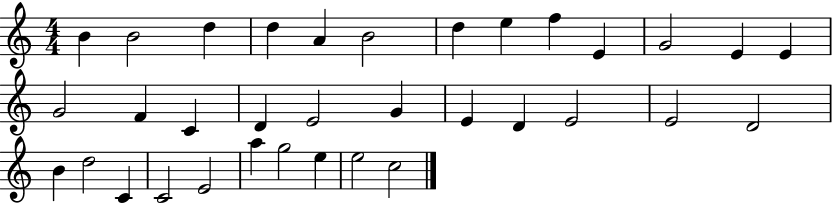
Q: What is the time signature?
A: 4/4